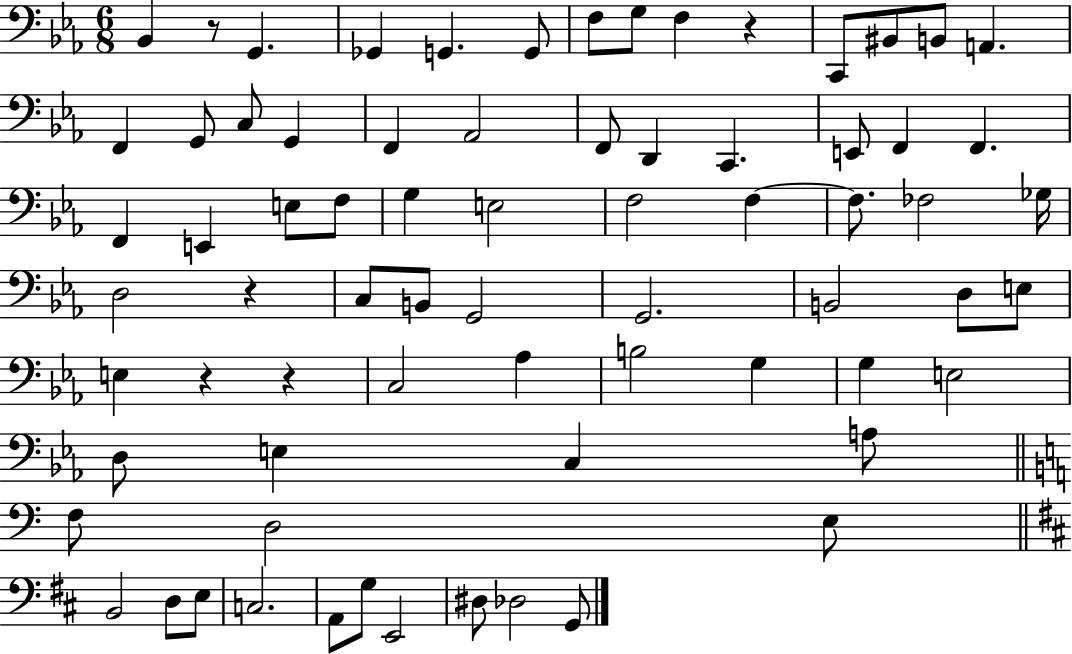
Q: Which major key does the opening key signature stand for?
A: Eb major